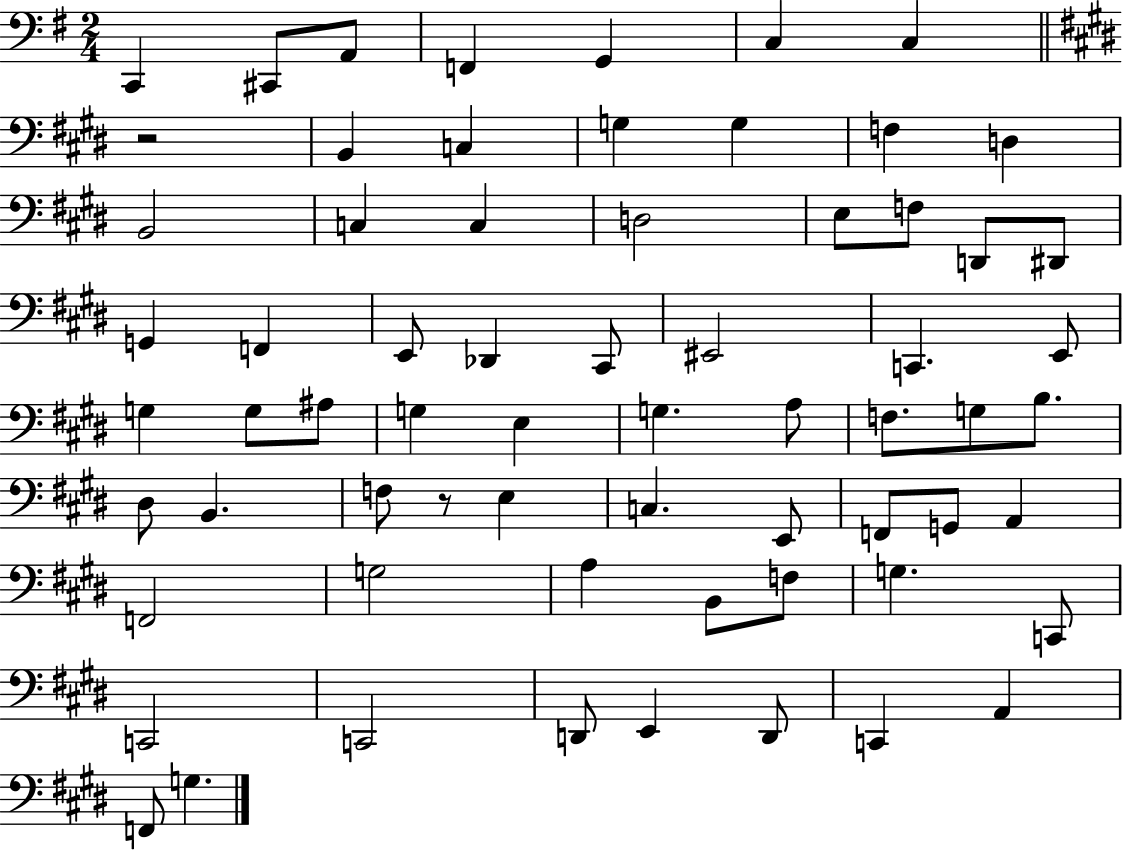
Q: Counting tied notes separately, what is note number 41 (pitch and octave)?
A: B2